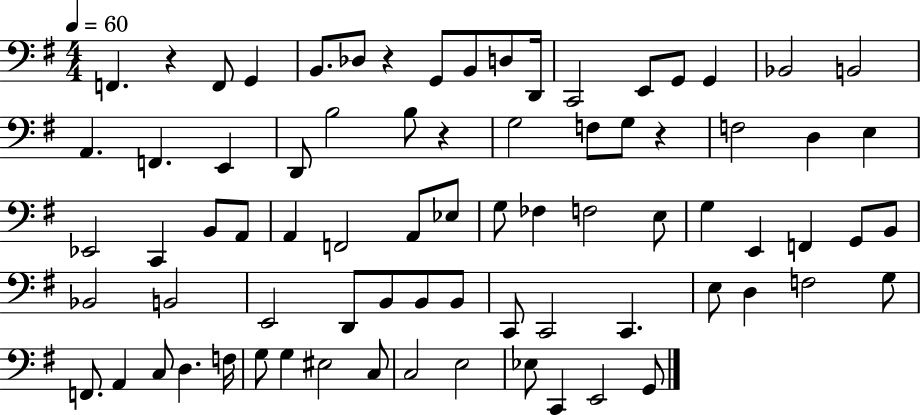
{
  \clef bass
  \numericTimeSignature
  \time 4/4
  \key g \major
  \tempo 4 = 60
  f,4. r4 f,8 g,4 | b,8. des8 r4 g,8 b,8 d8 d,16 | c,2 e,8 g,8 g,4 | bes,2 b,2 | \break a,4. f,4. e,4 | d,8 b2 b8 r4 | g2 f8 g8 r4 | f2 d4 e4 | \break ees,2 c,4 b,8 a,8 | a,4 f,2 a,8 ees8 | g8 fes4 f2 e8 | g4 e,4 f,4 g,8 b,8 | \break bes,2 b,2 | e,2 d,8 b,8 b,8 b,8 | c,8 c,2 c,4. | e8 d4 f2 g8 | \break f,8. a,4 c8 d4. f16 | g8 g4 eis2 c8 | c2 e2 | ees8 c,4 e,2 g,8 | \break \bar "|."
}